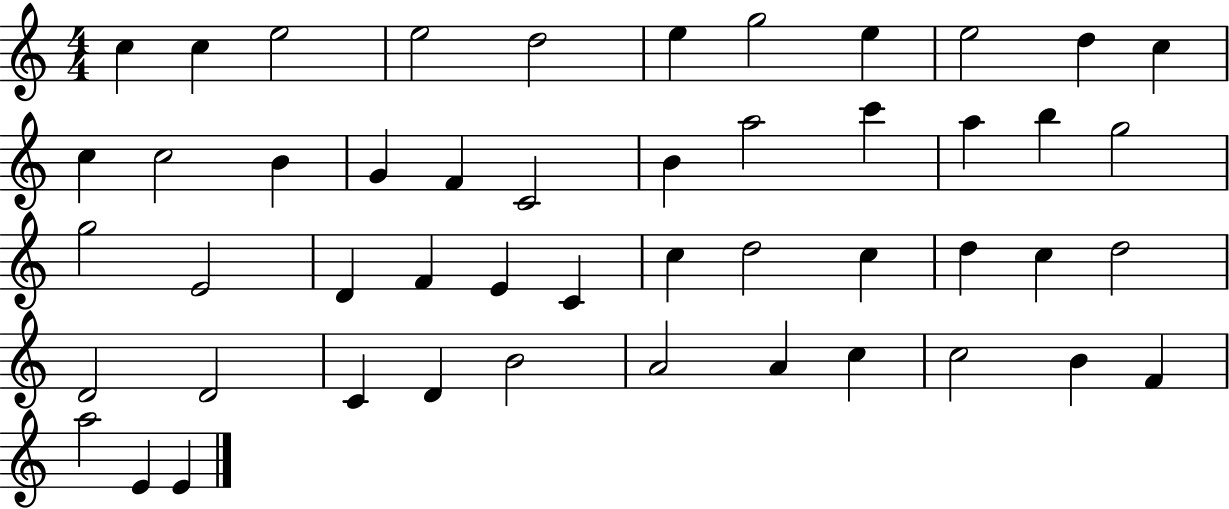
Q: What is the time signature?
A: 4/4